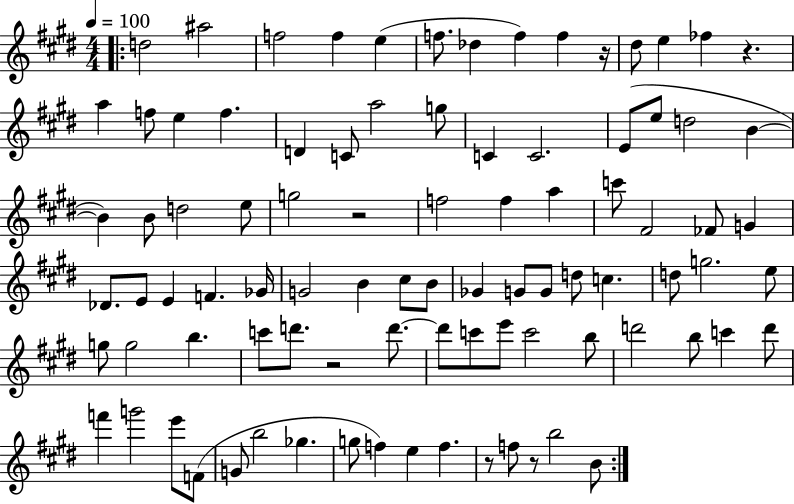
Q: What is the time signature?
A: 4/4